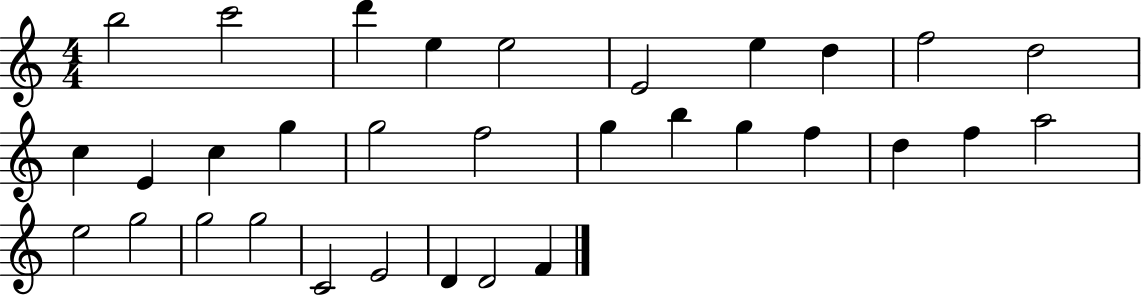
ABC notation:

X:1
T:
M:4/4
L:1/8
K:C
b4 c'4 | d'2 e2 e4 | E4 e2 d2 | f4 d4 |
c2 E2 c2 g2 | g4 f4 | g2 b2 g2 f2 | d2 f2 a4 |
e4 g4 | g4 g4 | C4 E4 | D2 D4 F2 |]